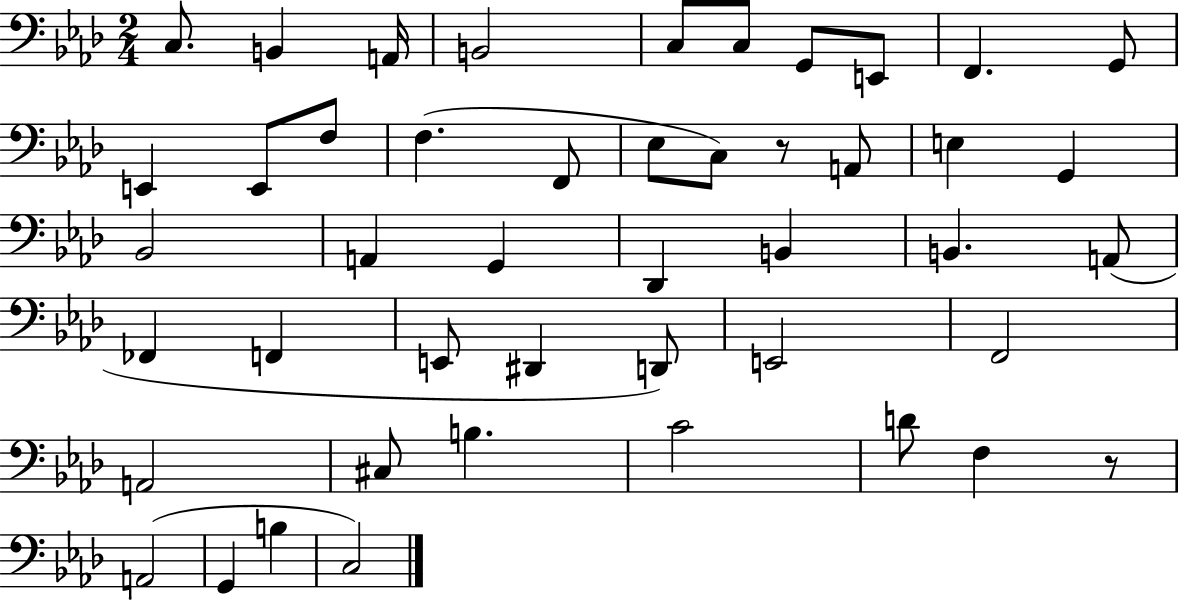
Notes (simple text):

C3/e. B2/q A2/s B2/h C3/e C3/e G2/e E2/e F2/q. G2/e E2/q E2/e F3/e F3/q. F2/e Eb3/e C3/e R/e A2/e E3/q G2/q Bb2/h A2/q G2/q Db2/q B2/q B2/q. A2/e Fb2/q F2/q E2/e D#2/q D2/e E2/h F2/h A2/h C#3/e B3/q. C4/h D4/e F3/q R/e A2/h G2/q B3/q C3/h